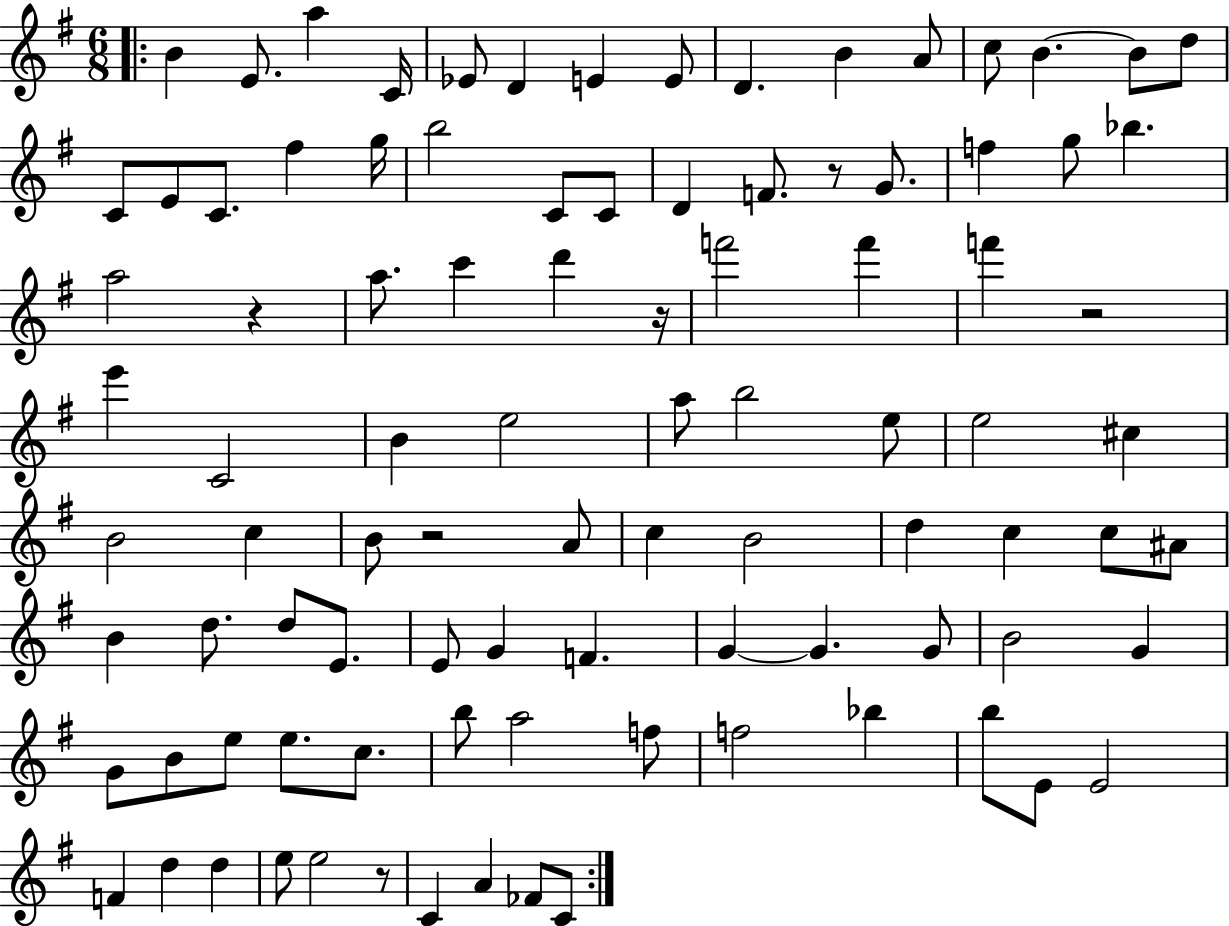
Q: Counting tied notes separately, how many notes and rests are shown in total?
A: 95